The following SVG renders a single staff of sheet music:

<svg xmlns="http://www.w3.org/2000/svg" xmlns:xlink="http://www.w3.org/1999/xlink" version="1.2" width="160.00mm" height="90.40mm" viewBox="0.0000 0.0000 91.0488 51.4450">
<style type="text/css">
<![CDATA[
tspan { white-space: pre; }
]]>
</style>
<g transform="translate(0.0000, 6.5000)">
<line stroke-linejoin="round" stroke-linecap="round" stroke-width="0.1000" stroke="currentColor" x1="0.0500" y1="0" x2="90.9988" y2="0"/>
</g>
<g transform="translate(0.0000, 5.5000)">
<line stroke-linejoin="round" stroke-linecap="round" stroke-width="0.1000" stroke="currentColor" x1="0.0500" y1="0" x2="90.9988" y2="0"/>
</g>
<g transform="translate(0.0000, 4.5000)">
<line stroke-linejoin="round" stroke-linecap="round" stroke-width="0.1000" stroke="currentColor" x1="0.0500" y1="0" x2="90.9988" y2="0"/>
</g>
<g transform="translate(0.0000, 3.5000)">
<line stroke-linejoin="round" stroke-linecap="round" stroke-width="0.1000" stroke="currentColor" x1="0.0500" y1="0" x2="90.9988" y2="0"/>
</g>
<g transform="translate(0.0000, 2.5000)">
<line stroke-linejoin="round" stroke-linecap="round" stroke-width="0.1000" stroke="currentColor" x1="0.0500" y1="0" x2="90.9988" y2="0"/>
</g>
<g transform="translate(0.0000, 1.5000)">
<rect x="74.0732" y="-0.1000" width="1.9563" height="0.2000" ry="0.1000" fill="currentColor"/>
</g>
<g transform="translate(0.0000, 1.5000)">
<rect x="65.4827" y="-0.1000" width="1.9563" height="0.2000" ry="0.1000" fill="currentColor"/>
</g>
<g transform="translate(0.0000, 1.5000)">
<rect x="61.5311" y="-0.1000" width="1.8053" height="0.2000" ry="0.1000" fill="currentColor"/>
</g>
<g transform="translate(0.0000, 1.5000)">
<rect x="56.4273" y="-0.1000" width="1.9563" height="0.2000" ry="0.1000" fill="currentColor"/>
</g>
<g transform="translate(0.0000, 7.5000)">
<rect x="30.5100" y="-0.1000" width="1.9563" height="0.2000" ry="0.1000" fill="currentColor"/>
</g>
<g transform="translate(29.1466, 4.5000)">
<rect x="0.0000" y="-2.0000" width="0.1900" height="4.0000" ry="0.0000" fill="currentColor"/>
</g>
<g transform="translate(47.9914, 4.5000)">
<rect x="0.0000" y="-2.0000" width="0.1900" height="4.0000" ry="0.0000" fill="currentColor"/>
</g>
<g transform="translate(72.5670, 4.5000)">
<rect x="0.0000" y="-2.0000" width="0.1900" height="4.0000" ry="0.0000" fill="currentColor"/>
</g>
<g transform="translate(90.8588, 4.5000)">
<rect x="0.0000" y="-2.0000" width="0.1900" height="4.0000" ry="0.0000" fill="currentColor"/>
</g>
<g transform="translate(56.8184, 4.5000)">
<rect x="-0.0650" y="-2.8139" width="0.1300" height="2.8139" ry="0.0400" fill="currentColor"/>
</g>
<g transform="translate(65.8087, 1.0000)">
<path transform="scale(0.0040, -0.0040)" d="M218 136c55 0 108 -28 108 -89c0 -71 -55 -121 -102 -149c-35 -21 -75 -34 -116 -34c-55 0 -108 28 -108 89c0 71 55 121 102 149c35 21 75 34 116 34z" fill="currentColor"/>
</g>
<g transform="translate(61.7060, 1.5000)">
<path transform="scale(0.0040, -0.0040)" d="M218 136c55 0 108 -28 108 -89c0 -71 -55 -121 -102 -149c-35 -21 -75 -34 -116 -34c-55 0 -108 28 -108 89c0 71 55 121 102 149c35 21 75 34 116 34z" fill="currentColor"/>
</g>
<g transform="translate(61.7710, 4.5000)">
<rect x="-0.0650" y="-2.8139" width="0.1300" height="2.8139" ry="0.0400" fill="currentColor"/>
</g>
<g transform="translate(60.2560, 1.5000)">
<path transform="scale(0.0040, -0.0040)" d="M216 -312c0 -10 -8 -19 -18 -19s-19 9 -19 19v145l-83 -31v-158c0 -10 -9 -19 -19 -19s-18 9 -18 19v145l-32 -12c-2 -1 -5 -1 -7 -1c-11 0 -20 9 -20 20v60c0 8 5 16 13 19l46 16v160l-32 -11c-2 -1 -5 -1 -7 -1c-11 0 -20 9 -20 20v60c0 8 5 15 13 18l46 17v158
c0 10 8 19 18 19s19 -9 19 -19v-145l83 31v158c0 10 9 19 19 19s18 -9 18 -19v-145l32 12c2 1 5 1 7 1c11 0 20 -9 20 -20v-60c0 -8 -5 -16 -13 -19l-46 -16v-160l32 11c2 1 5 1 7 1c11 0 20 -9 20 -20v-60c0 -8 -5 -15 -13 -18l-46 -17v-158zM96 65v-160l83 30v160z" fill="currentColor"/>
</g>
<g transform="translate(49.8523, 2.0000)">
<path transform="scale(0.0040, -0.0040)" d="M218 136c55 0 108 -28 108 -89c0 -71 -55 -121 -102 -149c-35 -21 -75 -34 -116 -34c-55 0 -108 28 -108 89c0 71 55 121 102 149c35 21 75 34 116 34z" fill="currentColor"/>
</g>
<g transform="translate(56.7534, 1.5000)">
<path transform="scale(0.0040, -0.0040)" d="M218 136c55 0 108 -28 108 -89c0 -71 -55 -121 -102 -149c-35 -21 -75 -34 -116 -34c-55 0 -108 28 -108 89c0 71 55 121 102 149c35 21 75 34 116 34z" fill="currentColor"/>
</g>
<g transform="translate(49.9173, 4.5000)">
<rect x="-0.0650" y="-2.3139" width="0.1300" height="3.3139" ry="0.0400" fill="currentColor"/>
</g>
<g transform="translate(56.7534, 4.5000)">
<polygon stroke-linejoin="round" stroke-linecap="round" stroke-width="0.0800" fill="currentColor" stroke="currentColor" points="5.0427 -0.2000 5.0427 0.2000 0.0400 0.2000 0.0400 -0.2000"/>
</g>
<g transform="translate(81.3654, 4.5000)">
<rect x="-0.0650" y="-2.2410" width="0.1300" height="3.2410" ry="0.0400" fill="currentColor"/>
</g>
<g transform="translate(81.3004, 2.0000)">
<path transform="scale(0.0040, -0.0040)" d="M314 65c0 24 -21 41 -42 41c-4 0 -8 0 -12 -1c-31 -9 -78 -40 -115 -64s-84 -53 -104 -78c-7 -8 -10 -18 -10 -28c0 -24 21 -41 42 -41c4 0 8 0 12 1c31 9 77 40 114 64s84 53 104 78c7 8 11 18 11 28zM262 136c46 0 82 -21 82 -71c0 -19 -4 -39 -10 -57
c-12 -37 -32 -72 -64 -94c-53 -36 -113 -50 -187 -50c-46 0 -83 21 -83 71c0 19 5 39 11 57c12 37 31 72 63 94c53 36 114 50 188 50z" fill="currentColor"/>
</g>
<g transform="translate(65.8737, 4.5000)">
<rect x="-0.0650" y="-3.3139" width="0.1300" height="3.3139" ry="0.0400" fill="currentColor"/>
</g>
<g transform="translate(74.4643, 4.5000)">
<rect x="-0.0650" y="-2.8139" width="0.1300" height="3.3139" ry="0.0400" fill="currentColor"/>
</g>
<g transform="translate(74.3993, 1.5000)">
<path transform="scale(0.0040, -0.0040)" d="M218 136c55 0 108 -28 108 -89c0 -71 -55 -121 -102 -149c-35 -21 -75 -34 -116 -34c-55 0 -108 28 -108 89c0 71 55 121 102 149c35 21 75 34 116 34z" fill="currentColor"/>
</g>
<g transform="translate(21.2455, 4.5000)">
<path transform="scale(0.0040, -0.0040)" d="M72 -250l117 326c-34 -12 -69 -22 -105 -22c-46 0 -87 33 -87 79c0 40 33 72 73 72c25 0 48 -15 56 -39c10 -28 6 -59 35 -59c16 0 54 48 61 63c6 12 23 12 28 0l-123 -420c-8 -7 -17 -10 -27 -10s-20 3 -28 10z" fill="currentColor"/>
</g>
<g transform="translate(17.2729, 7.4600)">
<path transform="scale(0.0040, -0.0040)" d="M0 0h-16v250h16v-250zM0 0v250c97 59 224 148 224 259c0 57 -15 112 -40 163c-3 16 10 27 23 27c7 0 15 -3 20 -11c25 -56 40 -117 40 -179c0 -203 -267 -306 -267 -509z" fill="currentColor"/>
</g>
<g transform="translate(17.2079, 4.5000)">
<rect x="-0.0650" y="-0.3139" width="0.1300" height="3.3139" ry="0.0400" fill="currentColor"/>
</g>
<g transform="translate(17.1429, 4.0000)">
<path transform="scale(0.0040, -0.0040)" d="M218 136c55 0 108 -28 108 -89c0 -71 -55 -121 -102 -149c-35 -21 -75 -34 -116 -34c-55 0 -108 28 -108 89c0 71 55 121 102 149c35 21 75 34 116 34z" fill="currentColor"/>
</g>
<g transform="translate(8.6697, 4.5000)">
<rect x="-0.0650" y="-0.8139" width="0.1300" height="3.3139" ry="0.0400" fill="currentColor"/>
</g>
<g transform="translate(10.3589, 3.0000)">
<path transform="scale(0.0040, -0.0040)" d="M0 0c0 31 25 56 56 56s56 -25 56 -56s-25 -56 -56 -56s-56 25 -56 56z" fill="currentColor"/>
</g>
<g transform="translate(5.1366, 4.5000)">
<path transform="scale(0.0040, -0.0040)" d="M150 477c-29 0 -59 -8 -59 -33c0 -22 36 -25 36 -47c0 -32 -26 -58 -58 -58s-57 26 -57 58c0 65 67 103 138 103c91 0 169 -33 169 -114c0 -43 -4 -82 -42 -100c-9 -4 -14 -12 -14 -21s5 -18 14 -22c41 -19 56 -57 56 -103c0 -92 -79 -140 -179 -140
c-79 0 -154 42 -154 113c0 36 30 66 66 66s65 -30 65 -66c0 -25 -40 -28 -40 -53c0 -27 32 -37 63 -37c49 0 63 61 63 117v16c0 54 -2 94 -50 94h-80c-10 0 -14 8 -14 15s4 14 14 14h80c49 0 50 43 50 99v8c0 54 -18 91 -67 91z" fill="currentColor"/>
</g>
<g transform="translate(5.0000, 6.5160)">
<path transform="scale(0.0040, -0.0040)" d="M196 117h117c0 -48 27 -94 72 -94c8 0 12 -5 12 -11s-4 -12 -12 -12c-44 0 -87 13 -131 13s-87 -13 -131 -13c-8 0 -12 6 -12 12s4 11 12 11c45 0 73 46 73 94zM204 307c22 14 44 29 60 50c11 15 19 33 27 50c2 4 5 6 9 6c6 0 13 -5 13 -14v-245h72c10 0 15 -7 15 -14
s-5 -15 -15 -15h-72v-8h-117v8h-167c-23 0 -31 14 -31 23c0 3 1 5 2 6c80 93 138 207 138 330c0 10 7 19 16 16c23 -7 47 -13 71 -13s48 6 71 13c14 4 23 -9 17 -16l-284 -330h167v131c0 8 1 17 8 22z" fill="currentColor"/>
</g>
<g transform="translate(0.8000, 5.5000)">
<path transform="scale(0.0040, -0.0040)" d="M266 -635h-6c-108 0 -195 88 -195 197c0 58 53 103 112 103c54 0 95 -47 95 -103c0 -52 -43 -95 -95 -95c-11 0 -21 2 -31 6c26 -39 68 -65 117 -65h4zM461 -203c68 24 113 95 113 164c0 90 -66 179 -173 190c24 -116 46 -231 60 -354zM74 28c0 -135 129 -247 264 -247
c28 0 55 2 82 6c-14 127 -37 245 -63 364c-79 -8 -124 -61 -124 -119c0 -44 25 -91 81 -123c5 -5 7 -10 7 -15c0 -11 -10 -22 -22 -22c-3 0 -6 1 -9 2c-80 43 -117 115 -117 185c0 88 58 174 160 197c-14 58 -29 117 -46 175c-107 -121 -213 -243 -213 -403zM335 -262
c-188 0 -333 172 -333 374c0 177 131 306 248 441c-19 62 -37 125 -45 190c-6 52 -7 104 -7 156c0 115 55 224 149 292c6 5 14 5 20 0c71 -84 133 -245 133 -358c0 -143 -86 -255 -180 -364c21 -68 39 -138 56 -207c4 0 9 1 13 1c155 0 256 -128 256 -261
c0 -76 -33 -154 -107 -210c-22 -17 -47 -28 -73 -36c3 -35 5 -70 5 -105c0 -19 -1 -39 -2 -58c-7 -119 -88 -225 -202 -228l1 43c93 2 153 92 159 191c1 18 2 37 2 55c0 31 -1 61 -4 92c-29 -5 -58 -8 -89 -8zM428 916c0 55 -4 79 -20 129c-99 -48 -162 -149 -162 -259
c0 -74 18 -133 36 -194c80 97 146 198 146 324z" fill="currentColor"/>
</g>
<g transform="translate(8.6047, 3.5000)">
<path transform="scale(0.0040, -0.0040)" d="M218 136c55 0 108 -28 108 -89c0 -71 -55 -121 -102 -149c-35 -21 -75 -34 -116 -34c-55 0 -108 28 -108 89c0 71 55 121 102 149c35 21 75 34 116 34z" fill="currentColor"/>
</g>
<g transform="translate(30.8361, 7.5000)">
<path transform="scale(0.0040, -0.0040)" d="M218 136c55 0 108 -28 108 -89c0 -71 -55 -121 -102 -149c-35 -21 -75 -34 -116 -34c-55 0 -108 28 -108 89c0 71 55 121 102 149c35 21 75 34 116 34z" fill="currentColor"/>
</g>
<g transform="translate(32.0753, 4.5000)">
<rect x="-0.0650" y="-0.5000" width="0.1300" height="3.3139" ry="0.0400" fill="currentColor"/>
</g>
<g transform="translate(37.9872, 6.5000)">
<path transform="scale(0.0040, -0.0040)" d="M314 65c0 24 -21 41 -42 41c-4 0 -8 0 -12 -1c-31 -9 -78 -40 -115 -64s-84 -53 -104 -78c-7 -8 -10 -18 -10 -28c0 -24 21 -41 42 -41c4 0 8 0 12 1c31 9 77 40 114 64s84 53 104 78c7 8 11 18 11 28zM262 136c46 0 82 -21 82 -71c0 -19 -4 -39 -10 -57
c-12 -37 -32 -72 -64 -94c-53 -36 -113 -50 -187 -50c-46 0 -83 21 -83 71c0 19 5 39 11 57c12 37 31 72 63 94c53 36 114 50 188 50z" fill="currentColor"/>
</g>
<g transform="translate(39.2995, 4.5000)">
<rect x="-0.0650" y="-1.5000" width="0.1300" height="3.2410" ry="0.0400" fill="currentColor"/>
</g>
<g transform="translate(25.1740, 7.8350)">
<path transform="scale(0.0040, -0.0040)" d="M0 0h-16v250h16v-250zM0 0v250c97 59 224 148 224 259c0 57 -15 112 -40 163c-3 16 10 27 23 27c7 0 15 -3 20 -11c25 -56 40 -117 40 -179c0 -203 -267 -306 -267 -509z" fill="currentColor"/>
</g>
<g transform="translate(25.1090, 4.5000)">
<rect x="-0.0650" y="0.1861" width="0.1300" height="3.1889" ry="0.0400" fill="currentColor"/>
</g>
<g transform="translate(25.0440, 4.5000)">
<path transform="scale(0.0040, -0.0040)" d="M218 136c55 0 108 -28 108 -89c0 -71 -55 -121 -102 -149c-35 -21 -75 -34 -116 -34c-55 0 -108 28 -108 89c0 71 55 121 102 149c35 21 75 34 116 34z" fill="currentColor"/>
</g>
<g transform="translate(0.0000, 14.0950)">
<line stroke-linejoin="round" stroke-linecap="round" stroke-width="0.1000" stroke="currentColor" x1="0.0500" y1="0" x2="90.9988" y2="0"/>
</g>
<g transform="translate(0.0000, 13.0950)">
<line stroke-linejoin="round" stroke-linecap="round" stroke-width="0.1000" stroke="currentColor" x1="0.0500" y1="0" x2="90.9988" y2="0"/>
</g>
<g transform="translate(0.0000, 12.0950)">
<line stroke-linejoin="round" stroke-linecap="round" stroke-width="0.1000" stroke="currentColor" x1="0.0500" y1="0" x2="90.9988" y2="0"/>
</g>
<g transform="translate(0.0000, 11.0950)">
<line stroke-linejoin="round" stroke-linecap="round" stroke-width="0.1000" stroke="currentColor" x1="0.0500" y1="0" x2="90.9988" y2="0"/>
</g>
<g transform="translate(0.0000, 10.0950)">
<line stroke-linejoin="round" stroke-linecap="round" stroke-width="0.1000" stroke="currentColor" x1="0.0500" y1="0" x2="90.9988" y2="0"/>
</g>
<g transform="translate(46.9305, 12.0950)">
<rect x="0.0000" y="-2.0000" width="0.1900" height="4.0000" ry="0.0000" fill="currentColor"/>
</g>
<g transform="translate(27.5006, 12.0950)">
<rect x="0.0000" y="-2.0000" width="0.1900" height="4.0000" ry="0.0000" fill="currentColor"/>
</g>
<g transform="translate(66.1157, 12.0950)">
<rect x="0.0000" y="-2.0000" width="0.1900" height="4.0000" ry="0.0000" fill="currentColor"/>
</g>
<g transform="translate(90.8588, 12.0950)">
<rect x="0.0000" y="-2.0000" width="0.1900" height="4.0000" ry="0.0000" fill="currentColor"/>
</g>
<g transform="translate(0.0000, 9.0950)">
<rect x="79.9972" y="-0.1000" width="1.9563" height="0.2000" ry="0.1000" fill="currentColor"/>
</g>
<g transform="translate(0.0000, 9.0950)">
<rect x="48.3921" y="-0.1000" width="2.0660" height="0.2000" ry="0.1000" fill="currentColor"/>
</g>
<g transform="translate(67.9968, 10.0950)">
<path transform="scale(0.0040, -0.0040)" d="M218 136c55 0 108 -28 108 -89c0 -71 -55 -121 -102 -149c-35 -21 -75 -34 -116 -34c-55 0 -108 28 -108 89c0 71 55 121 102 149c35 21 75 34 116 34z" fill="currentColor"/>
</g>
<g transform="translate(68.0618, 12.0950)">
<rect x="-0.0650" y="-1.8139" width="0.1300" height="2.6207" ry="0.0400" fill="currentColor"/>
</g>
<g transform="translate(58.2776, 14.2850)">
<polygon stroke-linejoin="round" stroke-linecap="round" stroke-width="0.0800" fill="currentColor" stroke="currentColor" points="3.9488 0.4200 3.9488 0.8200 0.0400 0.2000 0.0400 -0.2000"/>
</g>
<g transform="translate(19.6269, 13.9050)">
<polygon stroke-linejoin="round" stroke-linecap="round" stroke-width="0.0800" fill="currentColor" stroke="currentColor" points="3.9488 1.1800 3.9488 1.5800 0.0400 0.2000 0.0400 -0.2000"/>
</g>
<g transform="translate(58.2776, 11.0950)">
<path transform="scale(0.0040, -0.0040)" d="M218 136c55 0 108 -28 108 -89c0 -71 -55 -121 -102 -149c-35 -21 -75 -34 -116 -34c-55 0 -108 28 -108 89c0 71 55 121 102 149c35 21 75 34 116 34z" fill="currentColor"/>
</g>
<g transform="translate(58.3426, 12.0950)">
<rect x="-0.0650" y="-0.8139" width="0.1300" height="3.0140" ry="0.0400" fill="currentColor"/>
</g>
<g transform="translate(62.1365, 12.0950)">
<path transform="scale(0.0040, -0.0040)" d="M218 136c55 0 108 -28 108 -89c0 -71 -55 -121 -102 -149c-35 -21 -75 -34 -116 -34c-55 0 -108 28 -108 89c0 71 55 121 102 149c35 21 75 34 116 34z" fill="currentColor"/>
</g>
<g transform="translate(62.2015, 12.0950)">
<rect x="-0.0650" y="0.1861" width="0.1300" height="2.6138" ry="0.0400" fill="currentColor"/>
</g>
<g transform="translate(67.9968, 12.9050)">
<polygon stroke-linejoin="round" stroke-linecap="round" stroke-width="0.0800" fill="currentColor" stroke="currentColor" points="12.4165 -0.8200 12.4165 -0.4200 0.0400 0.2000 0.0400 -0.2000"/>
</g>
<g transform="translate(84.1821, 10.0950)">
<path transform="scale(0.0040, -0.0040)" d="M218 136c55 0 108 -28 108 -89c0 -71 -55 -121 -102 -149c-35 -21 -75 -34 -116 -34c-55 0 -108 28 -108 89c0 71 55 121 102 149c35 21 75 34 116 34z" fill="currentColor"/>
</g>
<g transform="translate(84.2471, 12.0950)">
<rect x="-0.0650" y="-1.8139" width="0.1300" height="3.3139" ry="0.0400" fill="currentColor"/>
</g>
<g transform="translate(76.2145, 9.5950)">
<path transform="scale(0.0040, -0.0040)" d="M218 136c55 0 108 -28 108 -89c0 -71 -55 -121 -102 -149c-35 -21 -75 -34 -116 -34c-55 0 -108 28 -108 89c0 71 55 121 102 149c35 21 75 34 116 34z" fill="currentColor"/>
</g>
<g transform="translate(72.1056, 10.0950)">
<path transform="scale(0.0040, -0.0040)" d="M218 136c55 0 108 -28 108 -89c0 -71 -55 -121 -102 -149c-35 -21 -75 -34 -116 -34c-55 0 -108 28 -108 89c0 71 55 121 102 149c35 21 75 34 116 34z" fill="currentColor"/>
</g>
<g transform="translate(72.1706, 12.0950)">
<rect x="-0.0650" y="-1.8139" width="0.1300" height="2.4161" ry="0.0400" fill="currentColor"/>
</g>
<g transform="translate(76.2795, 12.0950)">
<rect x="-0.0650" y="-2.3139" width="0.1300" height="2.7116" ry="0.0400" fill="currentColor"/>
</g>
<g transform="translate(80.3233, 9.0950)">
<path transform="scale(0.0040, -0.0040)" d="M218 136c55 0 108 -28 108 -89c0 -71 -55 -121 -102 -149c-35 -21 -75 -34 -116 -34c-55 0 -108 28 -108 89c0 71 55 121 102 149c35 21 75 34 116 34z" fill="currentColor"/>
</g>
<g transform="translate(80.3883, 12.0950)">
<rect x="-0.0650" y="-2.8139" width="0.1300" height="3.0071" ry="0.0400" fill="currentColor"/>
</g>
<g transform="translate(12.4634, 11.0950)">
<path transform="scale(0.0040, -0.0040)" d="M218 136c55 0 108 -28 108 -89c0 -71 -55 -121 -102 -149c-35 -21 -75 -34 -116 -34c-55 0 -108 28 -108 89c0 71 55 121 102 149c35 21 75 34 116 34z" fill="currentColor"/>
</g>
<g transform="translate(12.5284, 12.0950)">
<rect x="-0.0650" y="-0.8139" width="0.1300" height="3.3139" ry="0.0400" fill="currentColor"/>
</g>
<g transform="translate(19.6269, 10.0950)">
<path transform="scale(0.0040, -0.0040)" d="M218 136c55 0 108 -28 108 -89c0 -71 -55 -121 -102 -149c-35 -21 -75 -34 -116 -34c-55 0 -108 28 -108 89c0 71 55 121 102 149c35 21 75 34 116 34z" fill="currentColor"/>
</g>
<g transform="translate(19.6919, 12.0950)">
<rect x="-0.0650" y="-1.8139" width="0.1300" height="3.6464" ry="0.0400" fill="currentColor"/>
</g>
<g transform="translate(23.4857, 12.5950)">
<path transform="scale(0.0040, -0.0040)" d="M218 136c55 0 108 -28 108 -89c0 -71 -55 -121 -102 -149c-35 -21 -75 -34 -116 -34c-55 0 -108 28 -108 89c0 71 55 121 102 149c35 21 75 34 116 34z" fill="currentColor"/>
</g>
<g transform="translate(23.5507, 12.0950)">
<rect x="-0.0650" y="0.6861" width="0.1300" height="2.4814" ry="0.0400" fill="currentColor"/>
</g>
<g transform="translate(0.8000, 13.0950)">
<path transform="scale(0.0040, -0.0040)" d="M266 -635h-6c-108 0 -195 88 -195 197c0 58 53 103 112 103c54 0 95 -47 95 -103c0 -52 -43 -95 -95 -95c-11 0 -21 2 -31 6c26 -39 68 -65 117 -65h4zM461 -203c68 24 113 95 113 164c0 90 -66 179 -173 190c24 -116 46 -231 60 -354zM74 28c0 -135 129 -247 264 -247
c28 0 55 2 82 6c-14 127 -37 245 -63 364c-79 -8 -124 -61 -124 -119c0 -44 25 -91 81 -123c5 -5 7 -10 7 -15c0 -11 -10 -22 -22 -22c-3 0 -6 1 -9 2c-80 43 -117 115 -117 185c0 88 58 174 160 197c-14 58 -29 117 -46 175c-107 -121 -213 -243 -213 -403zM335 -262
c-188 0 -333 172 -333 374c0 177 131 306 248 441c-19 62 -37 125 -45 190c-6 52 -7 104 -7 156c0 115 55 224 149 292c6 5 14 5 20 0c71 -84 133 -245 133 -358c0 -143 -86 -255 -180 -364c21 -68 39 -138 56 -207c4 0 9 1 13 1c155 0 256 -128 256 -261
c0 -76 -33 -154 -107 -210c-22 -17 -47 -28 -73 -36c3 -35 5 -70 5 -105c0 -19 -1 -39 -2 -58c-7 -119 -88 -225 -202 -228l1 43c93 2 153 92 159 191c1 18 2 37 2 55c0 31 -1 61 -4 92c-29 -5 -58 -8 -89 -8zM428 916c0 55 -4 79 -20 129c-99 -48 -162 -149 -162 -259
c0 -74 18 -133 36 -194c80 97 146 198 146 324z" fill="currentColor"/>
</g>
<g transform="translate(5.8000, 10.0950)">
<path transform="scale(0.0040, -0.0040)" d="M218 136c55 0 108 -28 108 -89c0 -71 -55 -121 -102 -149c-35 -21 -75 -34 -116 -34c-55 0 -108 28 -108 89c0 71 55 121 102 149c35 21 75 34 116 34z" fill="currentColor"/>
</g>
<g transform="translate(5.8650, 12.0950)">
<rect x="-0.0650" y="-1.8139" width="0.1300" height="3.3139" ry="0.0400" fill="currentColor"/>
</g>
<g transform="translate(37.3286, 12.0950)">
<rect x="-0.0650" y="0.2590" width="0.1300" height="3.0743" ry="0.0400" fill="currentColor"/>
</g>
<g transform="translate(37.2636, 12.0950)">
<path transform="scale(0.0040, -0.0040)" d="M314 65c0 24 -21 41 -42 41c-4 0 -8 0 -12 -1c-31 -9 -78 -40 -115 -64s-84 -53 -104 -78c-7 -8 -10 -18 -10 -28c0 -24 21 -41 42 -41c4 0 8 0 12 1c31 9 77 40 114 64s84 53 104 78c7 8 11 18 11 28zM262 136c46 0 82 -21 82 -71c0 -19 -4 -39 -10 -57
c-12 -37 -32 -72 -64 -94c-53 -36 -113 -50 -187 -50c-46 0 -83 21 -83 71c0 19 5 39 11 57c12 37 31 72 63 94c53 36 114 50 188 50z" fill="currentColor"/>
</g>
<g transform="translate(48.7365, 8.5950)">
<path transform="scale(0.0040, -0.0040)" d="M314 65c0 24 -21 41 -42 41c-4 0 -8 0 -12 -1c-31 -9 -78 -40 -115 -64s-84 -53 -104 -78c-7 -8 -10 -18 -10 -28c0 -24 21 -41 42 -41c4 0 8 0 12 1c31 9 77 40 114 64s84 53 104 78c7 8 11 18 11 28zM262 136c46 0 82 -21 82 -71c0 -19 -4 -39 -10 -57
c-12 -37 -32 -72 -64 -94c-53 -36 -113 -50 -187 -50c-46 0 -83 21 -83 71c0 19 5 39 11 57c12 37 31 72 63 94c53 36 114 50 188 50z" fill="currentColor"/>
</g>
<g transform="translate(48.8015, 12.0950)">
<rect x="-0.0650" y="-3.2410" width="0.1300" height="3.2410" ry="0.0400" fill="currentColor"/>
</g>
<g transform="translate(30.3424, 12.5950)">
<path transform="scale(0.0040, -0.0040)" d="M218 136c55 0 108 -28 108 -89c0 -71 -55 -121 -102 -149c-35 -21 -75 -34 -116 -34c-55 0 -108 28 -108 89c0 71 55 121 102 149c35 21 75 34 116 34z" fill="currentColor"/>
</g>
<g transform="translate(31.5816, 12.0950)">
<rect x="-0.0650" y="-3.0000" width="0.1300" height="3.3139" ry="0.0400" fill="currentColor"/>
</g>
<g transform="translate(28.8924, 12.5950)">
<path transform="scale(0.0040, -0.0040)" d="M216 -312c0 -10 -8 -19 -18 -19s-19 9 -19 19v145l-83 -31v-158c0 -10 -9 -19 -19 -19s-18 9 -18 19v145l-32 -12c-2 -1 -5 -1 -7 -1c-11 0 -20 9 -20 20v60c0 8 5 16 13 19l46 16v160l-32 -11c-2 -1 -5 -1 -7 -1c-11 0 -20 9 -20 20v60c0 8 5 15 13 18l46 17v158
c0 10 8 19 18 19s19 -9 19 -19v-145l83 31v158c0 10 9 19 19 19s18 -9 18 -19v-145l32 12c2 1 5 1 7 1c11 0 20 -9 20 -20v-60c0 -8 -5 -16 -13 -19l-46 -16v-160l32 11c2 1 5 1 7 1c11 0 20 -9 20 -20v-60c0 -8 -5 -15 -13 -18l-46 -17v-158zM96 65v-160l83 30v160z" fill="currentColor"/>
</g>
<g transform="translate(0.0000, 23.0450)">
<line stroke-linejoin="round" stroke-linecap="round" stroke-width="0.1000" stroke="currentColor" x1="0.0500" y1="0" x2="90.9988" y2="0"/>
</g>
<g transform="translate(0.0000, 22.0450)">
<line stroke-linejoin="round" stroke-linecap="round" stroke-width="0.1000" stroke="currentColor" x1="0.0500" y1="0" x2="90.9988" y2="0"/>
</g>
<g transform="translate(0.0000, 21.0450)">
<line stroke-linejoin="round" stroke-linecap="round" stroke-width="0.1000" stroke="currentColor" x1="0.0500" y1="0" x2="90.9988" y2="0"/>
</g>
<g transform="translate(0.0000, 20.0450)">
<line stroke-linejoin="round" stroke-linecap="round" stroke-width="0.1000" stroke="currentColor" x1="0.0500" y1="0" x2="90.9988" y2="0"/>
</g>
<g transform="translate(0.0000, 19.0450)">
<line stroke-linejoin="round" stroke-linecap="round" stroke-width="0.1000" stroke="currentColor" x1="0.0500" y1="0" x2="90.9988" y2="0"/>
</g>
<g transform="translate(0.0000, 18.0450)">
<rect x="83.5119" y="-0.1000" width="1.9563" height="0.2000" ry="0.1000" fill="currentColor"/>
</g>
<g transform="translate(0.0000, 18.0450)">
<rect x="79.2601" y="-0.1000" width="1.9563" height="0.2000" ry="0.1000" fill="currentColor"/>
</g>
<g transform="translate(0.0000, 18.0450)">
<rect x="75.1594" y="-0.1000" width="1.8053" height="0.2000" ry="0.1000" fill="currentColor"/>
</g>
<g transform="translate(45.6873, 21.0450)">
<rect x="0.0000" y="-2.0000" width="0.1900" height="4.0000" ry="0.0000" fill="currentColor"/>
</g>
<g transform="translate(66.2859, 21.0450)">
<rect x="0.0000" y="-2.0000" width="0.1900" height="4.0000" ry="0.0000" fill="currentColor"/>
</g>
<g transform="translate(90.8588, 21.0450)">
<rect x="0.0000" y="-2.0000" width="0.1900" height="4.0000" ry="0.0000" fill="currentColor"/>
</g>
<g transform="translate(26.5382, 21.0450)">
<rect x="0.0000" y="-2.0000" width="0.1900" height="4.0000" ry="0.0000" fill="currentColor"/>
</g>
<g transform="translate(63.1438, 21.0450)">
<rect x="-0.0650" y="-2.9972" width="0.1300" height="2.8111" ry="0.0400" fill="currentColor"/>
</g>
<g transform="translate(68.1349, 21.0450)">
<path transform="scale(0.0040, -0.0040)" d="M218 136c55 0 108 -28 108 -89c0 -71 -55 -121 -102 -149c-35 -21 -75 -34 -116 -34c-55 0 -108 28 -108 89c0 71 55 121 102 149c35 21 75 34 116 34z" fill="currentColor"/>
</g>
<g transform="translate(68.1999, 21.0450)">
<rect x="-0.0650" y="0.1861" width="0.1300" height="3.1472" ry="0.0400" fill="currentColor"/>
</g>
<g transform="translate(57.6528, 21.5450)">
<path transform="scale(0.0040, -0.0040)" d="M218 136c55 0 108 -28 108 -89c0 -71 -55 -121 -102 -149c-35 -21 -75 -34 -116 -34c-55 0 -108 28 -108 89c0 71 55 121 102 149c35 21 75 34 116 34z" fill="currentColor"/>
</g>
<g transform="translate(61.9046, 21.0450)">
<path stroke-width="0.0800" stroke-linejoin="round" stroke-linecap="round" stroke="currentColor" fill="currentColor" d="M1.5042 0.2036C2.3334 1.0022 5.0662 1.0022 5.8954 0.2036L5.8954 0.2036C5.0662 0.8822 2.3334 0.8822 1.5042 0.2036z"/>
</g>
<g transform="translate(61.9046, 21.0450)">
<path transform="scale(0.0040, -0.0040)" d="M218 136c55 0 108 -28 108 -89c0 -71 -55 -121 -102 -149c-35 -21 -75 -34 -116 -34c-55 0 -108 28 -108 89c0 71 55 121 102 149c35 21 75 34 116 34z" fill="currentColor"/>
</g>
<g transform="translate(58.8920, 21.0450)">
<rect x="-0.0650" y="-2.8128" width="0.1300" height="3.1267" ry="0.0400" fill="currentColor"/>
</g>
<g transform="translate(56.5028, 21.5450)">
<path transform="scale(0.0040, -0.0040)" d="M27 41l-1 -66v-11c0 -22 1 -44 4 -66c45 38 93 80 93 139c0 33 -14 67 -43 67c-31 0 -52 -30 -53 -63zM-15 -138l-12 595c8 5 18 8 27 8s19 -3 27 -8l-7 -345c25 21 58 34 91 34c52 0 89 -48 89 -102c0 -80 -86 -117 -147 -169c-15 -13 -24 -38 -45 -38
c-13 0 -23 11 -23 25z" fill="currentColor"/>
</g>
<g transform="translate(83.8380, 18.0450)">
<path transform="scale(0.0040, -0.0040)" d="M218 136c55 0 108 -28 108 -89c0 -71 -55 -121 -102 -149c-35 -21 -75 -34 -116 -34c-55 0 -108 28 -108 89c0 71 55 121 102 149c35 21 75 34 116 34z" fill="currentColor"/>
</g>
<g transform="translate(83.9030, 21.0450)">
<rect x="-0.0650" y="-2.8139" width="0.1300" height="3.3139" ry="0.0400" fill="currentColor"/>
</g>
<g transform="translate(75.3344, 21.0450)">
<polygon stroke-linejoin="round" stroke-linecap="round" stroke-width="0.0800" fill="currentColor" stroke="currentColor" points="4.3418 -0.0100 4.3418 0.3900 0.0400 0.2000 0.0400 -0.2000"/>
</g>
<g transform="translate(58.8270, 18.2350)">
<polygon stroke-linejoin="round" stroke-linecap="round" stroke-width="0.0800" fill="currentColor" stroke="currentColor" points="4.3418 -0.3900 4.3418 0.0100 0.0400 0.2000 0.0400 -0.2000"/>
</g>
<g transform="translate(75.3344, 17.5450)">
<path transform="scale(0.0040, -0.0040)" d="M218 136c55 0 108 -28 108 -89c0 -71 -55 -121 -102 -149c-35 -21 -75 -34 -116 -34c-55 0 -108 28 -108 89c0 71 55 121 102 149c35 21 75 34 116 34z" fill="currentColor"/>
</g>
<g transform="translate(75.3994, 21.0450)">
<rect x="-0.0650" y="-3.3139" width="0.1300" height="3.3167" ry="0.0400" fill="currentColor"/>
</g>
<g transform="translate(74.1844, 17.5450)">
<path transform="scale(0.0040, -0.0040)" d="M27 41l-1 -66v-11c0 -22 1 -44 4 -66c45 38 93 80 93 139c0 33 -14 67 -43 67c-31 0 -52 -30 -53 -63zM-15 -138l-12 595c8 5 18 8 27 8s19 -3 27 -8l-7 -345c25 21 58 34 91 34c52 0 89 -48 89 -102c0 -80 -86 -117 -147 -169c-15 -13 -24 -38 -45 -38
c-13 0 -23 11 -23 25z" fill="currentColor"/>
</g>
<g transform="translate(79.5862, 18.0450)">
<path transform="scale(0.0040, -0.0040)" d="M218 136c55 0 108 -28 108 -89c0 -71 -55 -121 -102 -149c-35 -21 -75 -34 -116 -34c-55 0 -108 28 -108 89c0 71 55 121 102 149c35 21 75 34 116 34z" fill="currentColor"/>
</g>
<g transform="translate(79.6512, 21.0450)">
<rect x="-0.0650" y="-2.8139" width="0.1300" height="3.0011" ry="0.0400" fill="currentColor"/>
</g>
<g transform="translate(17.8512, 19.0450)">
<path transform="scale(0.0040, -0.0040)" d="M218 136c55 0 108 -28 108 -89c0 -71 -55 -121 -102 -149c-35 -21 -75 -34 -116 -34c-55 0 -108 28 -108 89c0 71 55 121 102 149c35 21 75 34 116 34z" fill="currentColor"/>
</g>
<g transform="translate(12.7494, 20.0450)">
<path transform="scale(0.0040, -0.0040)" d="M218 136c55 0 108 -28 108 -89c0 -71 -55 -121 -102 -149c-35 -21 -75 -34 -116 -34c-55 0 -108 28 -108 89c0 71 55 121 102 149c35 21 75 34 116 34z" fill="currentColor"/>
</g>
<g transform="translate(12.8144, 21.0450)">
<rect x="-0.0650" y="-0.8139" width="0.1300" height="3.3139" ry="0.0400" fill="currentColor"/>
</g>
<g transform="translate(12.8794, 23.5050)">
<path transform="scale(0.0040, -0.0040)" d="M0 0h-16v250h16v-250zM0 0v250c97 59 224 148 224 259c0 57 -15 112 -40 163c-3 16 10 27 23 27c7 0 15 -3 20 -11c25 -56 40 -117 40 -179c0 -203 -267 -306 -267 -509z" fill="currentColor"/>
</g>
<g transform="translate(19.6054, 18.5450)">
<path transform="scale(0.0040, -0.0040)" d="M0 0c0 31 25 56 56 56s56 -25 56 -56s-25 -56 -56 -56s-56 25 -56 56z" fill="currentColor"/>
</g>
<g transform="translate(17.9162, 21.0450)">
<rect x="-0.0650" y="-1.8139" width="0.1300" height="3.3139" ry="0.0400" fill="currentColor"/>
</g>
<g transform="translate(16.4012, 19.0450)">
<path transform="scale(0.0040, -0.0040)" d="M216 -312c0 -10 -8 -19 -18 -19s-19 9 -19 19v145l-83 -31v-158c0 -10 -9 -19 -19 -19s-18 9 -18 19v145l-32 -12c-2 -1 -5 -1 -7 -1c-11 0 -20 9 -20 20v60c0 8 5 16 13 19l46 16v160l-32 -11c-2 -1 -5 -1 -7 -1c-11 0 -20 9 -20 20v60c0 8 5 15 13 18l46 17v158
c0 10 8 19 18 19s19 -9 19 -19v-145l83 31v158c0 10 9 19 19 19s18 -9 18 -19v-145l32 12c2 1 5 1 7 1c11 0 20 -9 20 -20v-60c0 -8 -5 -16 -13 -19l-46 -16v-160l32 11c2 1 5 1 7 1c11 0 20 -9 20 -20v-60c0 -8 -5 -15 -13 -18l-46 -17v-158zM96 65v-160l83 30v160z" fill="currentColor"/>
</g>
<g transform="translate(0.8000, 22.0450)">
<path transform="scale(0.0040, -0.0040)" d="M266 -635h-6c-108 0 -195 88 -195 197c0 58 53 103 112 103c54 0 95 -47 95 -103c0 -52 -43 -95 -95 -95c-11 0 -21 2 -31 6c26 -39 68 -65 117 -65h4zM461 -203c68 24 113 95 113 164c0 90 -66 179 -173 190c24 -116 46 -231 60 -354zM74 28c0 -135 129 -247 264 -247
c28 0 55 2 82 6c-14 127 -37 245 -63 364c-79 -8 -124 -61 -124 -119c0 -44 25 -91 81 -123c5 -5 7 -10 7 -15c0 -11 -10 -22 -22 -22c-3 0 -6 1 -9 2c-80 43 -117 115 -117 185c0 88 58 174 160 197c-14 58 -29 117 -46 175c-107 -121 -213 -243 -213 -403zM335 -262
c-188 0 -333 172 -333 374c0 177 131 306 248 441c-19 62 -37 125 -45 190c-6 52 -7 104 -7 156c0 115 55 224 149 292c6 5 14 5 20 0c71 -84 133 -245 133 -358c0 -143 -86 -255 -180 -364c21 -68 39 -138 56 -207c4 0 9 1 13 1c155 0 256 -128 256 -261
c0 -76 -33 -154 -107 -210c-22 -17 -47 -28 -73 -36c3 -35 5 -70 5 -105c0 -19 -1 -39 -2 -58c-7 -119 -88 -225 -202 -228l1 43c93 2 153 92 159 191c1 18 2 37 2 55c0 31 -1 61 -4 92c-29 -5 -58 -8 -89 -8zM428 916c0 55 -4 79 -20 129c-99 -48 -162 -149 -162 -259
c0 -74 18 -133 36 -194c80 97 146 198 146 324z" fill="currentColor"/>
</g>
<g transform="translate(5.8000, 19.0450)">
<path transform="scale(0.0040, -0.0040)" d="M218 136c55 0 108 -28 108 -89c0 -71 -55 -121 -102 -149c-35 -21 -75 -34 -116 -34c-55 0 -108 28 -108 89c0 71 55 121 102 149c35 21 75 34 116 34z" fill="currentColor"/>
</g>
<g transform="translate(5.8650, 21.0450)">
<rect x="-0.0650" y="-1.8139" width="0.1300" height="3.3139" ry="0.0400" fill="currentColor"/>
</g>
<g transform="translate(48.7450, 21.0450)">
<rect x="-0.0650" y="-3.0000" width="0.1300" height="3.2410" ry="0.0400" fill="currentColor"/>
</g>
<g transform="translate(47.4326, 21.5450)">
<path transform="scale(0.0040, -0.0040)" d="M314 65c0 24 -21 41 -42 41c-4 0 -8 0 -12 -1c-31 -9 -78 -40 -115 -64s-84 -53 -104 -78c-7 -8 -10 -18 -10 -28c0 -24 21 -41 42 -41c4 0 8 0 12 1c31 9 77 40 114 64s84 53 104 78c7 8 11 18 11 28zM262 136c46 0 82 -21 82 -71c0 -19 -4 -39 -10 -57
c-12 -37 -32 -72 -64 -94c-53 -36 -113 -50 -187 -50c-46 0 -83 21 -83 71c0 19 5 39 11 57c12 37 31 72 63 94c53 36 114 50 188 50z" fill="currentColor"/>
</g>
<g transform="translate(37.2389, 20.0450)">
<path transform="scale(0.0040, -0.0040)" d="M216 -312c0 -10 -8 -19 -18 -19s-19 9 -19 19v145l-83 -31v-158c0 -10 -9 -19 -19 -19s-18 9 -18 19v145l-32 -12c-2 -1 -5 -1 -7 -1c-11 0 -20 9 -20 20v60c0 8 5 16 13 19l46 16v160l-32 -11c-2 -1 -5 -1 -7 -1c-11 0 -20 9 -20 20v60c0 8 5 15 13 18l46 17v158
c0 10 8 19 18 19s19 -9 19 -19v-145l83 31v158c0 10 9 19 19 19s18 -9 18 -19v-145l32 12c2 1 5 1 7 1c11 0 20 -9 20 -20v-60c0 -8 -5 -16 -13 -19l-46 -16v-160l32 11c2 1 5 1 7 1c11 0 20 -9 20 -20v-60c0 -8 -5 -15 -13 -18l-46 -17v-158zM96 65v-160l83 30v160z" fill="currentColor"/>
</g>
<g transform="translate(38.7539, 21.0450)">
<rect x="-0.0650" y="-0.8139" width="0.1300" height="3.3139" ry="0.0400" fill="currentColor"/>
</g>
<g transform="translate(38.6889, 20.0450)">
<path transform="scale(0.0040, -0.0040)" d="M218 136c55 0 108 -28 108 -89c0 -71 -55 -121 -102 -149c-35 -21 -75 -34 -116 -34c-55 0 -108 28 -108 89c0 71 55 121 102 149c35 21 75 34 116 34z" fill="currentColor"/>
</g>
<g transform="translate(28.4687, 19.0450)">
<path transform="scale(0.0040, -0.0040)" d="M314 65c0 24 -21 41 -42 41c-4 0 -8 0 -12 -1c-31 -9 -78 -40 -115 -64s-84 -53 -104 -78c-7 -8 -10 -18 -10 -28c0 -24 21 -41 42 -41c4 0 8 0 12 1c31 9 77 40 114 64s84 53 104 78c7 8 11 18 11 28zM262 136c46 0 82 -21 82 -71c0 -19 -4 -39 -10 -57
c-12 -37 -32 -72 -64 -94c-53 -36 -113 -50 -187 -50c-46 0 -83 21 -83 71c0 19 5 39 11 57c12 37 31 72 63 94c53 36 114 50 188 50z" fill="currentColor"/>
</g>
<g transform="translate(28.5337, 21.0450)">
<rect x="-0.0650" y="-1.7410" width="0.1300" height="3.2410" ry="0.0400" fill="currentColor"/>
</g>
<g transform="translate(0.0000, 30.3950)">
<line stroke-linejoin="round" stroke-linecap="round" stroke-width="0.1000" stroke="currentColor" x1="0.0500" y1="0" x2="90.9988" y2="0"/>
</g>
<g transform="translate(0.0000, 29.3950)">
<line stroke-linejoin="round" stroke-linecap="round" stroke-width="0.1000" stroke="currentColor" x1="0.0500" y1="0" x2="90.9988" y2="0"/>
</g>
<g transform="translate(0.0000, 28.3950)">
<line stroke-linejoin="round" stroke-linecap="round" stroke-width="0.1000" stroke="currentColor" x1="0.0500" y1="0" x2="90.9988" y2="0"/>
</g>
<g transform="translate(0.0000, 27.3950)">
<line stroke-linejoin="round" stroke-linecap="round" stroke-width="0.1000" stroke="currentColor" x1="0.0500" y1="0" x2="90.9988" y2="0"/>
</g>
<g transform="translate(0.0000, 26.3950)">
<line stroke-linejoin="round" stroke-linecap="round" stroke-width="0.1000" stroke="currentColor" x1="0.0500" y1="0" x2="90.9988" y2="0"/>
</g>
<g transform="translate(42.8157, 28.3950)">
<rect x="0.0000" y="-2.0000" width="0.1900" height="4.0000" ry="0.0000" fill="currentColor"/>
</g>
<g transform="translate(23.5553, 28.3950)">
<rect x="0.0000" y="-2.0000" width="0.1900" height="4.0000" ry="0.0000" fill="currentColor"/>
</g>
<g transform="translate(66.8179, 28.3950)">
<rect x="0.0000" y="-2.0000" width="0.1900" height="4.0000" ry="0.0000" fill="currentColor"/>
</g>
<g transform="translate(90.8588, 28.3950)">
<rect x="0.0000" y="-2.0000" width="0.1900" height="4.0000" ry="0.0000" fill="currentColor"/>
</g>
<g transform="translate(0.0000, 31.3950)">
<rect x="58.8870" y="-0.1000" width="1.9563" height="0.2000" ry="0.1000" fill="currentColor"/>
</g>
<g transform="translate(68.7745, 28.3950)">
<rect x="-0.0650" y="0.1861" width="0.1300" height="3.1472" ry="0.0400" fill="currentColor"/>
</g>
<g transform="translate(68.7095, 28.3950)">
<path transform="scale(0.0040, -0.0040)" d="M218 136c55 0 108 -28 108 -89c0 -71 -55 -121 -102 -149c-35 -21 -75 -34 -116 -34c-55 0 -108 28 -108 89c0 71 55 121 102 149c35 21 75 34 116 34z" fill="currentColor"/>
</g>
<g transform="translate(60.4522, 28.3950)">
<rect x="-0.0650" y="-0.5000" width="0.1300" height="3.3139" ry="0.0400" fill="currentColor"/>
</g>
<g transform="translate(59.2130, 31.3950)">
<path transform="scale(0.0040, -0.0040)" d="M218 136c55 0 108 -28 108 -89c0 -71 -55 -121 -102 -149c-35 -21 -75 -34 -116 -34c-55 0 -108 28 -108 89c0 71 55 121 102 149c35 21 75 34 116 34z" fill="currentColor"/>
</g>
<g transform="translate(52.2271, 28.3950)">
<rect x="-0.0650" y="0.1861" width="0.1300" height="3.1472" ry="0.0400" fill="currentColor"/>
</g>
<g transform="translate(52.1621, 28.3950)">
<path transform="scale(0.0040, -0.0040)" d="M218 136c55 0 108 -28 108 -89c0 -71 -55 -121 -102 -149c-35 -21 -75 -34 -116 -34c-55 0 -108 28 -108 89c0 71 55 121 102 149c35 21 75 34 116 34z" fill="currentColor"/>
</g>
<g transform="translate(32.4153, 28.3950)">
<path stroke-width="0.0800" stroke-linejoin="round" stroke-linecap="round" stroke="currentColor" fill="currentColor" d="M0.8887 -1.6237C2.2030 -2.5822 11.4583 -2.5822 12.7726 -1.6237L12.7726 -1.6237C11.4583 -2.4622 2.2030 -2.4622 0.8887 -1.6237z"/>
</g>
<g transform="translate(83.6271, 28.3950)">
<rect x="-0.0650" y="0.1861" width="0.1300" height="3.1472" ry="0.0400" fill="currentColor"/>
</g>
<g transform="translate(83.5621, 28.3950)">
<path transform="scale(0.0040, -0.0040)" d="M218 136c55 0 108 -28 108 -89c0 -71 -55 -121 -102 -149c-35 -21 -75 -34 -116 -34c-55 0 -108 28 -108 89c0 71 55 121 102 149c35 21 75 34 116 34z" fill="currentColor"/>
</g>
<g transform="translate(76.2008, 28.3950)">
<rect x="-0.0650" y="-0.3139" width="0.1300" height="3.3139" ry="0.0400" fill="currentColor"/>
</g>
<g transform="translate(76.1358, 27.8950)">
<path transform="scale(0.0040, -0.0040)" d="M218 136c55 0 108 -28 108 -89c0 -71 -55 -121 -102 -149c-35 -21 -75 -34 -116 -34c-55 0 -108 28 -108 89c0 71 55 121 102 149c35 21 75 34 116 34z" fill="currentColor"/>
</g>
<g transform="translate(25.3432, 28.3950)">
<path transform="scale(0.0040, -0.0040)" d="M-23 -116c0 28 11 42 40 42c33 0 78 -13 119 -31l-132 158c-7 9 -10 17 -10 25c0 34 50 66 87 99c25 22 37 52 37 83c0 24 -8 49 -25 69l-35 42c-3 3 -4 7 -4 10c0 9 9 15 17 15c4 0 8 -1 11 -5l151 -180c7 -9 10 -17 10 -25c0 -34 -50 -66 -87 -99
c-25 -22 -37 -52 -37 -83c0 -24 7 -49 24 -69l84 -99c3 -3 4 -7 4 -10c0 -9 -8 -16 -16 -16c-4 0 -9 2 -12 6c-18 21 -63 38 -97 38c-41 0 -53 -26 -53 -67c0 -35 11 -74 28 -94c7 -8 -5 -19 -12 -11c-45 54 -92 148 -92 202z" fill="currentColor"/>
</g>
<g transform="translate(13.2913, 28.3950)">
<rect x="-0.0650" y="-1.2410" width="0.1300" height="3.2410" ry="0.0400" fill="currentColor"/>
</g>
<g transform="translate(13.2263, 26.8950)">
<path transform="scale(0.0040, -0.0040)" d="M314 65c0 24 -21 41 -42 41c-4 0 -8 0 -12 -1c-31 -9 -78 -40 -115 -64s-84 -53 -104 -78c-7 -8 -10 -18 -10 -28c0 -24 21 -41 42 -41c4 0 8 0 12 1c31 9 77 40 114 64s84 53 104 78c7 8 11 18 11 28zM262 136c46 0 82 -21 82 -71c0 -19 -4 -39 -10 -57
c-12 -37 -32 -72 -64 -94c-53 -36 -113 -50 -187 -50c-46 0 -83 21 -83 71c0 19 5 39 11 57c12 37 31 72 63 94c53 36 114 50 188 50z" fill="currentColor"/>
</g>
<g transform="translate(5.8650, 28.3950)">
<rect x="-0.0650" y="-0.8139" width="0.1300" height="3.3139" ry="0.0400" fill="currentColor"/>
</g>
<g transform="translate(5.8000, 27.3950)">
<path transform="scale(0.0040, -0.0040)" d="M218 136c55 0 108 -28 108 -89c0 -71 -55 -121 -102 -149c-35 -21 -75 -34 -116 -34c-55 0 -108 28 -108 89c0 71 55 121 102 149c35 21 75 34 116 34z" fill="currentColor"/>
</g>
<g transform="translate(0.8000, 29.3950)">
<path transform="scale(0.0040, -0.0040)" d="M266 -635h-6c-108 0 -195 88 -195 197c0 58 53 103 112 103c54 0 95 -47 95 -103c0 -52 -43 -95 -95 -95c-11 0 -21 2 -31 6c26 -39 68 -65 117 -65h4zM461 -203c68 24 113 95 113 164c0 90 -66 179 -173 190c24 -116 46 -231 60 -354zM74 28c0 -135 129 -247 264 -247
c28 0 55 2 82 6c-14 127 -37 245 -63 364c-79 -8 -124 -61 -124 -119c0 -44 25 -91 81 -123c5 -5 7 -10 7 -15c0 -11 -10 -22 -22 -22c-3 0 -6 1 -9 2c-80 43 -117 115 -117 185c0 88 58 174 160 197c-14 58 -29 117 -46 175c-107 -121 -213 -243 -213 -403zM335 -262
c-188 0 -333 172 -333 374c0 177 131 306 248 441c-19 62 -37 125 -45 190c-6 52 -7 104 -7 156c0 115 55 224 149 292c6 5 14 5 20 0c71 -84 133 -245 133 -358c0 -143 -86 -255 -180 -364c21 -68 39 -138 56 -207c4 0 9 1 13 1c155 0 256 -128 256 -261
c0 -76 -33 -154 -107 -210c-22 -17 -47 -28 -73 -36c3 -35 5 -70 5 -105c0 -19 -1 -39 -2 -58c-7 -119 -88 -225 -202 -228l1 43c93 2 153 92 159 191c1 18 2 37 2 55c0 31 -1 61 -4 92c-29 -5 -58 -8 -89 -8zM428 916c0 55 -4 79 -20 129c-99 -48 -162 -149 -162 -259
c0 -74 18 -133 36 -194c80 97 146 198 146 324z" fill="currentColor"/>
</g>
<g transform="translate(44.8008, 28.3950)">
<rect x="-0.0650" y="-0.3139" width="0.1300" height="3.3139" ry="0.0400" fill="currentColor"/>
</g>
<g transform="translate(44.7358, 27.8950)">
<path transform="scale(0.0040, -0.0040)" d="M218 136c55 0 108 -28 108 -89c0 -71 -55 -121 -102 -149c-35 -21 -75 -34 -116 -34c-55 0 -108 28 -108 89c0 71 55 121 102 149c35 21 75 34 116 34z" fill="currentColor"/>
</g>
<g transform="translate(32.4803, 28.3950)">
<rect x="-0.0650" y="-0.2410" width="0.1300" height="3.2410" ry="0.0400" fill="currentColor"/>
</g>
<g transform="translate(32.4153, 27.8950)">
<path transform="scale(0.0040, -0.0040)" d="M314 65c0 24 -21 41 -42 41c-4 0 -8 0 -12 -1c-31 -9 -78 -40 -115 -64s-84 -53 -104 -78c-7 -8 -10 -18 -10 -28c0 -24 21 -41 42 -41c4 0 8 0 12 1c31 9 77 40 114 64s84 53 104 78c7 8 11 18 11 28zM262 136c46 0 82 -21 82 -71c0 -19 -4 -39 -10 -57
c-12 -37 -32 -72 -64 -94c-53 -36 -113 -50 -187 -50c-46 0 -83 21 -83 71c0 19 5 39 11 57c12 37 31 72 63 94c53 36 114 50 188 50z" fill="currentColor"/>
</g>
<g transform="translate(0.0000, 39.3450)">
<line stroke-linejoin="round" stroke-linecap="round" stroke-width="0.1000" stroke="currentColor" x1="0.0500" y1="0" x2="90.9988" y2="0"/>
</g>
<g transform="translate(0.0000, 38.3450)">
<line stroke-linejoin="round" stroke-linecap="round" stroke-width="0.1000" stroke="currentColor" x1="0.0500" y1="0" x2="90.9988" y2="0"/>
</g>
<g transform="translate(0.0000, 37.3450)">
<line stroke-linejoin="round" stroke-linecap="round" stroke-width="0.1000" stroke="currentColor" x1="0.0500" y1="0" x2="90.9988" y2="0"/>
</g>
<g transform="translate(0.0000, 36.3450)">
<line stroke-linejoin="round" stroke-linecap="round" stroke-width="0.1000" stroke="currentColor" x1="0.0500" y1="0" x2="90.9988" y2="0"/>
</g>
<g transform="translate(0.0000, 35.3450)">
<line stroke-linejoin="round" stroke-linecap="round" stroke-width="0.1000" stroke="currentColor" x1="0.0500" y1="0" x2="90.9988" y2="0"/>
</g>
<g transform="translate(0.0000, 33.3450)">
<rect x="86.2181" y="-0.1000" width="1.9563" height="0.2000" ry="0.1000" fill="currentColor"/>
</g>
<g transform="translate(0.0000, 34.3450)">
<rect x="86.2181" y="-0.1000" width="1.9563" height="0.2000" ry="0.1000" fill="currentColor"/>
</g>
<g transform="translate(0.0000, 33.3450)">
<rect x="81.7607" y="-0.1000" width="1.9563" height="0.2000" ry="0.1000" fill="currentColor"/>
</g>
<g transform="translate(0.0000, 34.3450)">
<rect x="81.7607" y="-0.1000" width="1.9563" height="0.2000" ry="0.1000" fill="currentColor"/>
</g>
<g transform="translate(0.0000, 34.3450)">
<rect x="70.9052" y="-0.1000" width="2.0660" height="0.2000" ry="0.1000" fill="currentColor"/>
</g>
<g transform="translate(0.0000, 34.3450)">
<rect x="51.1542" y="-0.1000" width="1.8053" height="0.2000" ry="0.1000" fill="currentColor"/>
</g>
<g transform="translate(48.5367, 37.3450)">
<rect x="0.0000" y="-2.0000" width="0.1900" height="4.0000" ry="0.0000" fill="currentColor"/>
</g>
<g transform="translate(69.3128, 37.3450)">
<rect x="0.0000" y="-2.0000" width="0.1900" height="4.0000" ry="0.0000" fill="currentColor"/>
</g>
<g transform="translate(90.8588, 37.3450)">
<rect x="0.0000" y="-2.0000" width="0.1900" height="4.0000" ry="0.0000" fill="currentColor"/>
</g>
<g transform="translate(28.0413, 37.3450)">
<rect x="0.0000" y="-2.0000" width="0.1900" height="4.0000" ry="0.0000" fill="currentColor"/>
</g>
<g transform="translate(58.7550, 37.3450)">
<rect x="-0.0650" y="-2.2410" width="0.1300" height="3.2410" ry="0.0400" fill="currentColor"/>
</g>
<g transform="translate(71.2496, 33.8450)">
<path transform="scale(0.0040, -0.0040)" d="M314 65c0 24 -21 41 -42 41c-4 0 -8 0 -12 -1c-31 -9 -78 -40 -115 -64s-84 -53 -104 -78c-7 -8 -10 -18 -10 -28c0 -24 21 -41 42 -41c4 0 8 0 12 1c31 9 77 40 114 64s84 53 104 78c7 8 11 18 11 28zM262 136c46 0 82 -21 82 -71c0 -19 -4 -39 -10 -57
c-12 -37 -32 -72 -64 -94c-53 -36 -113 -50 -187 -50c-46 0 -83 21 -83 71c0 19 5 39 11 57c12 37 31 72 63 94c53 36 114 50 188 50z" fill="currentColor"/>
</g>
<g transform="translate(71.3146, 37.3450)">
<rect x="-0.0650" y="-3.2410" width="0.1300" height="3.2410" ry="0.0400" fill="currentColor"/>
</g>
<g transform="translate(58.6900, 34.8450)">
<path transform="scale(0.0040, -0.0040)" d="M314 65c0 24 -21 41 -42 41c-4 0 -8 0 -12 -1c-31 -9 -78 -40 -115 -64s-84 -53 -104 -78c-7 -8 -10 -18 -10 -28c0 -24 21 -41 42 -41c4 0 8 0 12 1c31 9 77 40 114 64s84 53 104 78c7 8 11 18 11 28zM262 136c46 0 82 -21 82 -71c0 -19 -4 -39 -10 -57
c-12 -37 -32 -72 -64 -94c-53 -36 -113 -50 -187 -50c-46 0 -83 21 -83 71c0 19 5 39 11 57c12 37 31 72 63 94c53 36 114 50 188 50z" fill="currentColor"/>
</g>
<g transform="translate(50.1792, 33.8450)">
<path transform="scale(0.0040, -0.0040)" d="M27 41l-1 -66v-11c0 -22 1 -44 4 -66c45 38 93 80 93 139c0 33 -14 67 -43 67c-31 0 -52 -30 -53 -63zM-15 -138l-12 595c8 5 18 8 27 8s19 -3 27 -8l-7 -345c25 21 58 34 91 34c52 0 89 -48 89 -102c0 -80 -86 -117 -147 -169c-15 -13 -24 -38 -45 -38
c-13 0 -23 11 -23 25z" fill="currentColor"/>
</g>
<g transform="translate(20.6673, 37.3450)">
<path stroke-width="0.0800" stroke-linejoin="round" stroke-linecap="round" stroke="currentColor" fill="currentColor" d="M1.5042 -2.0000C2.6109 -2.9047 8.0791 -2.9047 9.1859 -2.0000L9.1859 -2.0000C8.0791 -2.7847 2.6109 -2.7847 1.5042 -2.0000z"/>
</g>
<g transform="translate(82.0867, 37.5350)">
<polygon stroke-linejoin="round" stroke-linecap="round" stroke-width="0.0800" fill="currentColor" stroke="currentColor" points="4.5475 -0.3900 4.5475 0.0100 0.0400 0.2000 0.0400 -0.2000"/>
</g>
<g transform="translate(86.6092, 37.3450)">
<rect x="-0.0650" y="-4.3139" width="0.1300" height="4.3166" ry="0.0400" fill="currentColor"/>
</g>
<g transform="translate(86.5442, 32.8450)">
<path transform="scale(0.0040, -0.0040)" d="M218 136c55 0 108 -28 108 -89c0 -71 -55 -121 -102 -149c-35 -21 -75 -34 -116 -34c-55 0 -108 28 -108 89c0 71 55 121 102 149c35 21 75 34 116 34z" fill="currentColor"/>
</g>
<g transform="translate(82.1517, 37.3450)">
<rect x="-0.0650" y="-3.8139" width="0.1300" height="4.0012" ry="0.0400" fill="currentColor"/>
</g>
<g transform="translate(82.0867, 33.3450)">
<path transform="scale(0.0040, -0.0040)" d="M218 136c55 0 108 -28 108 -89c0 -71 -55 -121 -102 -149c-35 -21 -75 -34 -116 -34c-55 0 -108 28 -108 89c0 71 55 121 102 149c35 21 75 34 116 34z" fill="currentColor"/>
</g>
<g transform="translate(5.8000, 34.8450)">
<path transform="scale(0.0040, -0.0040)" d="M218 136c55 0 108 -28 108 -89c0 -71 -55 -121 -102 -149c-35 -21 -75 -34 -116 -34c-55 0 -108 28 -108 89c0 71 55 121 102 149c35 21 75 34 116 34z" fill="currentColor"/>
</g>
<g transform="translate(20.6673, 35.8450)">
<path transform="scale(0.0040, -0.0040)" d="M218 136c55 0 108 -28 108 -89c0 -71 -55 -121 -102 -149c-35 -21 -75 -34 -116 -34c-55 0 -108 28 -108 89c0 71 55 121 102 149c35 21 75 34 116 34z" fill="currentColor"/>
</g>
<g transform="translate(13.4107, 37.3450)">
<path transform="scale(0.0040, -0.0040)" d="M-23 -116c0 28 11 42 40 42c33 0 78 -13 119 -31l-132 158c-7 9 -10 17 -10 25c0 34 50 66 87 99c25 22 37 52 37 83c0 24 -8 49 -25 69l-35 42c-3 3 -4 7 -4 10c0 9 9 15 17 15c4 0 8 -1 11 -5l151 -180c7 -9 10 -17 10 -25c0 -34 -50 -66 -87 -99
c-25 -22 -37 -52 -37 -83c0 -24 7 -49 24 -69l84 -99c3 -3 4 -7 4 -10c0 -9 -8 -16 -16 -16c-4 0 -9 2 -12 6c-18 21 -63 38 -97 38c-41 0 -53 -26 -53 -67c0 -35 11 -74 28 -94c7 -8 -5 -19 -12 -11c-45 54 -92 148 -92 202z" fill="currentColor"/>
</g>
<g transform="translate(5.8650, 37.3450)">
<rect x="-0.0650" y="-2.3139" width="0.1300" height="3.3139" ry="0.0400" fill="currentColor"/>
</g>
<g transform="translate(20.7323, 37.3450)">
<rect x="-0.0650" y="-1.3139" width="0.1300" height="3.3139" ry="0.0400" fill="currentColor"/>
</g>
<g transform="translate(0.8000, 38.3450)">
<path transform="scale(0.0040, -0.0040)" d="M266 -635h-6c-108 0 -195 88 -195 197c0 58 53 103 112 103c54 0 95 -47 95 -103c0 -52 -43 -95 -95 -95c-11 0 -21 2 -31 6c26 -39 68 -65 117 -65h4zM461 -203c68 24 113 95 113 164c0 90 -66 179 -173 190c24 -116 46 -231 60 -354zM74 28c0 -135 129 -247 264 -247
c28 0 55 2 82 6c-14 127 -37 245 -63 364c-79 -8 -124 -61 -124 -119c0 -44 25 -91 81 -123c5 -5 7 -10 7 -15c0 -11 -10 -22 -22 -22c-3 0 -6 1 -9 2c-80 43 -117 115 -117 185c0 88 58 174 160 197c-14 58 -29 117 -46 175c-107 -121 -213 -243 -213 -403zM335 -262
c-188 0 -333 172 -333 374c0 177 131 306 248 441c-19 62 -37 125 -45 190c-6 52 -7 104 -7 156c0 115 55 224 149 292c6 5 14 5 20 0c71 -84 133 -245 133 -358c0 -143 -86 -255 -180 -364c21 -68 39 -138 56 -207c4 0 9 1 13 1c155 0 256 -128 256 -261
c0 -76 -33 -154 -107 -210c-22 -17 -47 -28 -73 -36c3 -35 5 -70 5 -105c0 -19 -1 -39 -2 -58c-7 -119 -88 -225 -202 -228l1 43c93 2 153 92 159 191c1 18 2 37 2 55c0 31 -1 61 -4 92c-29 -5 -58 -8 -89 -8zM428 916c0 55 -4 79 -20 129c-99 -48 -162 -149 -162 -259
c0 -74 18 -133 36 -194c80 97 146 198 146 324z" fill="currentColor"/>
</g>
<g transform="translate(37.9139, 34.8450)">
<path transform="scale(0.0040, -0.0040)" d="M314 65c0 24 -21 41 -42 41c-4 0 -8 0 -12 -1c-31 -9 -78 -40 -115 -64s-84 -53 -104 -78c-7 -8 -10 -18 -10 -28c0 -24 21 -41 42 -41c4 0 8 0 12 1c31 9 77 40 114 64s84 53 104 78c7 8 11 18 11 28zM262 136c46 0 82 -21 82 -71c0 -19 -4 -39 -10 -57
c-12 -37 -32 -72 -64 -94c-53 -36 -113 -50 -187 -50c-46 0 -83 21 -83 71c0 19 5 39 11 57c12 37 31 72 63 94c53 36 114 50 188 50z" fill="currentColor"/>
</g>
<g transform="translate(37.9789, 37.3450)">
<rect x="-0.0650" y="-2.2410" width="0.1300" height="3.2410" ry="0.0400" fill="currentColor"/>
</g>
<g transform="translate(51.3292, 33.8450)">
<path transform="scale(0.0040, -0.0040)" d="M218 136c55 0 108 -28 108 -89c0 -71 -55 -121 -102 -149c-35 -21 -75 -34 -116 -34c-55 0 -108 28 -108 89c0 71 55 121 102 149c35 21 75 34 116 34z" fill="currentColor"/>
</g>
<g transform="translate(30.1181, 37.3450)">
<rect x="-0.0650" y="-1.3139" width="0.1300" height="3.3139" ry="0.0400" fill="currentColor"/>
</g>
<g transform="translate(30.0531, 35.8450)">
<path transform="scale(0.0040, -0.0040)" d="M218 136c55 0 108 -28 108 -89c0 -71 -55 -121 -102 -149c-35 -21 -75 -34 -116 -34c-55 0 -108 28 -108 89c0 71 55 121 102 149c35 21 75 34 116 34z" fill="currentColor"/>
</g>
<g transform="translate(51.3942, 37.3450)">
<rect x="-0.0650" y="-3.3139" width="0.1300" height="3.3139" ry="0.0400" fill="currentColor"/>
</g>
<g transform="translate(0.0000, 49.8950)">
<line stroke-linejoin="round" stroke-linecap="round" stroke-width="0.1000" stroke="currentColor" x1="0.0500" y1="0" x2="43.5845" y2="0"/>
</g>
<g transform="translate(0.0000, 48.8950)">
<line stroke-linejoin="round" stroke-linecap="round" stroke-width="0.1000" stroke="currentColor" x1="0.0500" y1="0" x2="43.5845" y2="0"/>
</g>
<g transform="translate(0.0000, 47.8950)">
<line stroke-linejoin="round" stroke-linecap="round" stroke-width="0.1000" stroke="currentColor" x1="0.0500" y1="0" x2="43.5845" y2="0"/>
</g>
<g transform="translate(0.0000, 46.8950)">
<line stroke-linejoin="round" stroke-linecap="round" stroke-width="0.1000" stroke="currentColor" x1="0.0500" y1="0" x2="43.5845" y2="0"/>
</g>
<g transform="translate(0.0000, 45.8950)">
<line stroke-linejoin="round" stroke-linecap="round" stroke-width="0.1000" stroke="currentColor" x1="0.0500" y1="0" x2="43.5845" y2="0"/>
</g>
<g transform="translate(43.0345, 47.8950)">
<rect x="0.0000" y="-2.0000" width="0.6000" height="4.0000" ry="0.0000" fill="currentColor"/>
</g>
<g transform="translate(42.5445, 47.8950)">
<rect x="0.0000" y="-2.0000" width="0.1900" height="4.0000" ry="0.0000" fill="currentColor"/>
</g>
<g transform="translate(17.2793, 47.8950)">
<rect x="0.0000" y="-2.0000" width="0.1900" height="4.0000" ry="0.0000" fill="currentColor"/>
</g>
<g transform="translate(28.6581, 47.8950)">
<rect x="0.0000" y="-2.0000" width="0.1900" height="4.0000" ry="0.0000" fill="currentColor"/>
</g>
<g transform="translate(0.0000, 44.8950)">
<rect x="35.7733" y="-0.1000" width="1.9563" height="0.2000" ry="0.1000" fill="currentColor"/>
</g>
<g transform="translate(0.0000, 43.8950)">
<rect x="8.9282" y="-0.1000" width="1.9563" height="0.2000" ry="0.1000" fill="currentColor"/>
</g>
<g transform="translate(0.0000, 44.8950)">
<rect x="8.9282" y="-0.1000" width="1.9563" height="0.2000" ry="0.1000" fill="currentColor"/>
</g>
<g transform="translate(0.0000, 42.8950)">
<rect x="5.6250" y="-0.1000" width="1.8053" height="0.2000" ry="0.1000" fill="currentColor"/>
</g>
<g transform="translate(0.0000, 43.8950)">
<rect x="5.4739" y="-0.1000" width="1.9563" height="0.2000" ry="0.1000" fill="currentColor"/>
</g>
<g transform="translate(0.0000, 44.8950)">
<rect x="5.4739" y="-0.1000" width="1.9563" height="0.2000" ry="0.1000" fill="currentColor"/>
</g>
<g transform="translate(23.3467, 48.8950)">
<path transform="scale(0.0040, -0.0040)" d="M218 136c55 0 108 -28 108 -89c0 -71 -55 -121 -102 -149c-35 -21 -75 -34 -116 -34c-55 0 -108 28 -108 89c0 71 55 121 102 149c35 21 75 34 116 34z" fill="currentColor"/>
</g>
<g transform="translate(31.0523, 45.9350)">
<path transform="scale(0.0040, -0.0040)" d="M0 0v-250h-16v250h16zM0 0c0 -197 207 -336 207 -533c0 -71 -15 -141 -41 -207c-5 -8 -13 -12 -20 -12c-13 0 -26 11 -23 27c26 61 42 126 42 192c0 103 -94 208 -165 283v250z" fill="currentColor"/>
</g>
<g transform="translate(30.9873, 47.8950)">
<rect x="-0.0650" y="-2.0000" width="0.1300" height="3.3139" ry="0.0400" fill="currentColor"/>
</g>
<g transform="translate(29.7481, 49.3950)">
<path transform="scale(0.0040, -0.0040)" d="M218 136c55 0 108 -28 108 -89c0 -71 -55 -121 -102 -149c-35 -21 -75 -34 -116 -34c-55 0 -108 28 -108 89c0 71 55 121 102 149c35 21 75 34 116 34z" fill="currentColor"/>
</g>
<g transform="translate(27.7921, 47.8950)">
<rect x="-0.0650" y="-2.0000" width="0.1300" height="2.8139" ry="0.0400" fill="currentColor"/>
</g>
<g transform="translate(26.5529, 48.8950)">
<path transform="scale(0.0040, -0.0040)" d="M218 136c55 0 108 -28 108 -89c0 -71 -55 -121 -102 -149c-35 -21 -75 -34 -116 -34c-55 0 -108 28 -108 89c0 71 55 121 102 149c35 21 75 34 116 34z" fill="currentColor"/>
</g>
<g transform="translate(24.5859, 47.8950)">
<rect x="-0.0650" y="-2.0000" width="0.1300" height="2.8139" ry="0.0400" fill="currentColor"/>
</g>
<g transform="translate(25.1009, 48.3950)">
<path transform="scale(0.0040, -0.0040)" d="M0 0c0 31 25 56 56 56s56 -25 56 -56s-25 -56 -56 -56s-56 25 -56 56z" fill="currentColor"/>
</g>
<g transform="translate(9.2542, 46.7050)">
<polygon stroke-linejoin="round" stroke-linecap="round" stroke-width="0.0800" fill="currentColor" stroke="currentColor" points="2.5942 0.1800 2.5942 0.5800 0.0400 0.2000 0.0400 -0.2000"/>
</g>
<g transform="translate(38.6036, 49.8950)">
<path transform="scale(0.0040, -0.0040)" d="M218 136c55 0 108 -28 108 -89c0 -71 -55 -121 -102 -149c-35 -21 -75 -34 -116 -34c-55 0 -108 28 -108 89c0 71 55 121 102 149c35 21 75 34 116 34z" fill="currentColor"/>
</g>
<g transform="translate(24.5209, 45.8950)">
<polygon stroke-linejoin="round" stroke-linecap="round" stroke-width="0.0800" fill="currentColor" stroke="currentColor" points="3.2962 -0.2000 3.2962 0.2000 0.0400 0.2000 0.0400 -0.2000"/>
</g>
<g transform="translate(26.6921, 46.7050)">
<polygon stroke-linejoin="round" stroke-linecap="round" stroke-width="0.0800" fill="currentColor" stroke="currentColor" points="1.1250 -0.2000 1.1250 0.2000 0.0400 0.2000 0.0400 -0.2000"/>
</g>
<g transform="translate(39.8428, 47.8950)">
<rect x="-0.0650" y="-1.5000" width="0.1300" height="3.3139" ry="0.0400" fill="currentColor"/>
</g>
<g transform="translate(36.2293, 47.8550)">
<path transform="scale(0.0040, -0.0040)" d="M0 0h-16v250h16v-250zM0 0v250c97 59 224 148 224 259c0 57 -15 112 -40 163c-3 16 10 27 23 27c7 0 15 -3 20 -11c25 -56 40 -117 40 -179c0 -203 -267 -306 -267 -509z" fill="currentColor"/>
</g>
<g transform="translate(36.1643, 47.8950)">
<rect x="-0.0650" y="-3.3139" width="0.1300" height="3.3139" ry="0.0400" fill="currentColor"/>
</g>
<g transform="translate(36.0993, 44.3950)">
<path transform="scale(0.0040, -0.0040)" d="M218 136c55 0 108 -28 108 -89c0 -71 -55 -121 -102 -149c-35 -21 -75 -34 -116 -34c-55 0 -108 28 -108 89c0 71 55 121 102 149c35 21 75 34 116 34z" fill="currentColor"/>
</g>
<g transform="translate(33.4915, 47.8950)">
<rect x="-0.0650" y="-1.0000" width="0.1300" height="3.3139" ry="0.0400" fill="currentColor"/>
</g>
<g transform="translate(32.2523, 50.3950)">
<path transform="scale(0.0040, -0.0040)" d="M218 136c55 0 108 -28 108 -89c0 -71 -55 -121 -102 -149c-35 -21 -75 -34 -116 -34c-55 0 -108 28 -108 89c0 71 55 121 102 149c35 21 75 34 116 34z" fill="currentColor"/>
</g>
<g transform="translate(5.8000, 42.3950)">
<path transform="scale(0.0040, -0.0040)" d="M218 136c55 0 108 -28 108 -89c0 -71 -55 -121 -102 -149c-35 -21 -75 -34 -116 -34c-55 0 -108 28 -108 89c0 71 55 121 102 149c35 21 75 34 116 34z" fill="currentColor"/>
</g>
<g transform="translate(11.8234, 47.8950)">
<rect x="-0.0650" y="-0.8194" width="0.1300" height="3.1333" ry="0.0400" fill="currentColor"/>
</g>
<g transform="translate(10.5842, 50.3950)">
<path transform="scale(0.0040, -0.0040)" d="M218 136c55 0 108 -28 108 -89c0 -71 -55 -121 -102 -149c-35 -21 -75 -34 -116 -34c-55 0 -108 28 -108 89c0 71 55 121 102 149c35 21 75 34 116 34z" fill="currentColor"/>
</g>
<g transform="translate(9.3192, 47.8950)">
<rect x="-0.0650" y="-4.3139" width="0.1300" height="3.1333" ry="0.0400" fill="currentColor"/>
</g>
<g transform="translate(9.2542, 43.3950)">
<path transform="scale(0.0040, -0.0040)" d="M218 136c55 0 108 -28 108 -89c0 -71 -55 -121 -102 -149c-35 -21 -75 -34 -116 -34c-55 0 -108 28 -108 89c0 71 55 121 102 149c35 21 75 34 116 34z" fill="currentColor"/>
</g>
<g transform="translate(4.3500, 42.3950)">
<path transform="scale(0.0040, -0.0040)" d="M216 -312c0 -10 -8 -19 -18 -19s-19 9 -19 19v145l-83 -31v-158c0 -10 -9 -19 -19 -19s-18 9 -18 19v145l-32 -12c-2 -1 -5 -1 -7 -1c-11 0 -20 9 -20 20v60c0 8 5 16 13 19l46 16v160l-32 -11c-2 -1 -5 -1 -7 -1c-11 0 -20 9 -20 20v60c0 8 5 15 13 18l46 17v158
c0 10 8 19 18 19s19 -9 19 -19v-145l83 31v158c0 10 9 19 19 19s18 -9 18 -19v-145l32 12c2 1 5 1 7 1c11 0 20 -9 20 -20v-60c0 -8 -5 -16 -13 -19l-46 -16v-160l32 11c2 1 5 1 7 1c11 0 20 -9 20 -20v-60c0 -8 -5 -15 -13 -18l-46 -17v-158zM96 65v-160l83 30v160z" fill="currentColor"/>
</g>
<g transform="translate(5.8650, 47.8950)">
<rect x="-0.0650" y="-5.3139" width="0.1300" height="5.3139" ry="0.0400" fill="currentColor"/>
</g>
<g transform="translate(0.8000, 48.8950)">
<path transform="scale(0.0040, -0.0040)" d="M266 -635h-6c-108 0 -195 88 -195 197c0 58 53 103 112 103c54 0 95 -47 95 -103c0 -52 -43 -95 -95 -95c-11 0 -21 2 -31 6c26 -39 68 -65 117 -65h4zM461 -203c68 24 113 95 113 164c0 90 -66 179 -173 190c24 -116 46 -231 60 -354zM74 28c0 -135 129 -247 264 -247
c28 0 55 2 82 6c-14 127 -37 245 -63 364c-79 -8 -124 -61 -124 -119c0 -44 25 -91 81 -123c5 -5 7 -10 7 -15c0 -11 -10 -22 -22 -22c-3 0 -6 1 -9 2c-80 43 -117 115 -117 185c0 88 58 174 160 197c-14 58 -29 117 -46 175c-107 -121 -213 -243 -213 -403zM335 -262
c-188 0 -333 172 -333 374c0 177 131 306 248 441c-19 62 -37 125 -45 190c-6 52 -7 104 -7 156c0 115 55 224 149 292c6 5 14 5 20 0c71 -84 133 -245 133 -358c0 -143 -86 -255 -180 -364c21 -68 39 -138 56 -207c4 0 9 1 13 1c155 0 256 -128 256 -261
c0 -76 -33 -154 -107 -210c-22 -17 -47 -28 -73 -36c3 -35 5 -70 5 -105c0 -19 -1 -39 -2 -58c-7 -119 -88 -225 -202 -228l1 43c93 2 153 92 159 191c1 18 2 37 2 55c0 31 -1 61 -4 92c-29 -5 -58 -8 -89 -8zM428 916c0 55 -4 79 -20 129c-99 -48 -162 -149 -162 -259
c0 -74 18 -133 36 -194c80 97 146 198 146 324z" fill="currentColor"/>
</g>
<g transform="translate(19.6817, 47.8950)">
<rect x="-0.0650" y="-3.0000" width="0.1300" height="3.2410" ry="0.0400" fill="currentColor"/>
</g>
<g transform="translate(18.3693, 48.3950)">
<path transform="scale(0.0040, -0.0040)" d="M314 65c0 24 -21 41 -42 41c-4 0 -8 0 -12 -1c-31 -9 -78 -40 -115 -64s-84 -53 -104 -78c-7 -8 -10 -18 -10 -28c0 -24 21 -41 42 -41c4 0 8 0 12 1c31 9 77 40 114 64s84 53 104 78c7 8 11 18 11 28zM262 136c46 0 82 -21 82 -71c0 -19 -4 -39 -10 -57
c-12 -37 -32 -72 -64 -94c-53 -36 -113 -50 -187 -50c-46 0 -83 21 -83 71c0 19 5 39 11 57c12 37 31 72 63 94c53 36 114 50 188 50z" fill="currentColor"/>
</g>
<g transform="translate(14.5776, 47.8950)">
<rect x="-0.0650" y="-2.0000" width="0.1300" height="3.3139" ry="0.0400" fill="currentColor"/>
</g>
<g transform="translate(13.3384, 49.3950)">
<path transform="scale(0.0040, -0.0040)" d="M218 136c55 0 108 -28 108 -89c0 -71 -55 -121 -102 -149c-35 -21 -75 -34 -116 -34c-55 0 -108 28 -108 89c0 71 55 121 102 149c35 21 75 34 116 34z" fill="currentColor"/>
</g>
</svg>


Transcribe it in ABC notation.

X:1
T:
M:3/4
L:1/8
K:C
d3 c z B | C2 E4 | g2 a ^a b2 | a2 g4 |
f2 d2 f A | ^A2 B4 | b4 d B | f f g a f2 |
f2 d ^f3 | f4 ^d2 | A4 _A B- | B2 _b a a2 |
d2 e4 | z2 c4- | c2 B2 C2 | B2 c2 B2 |
g2 z2 e2- | e2 g4 | _b2 g4 | b4 c' d' |
^f'2 d' D =F2 | A4 G3/2 G/2 | F D2 b E2 |]